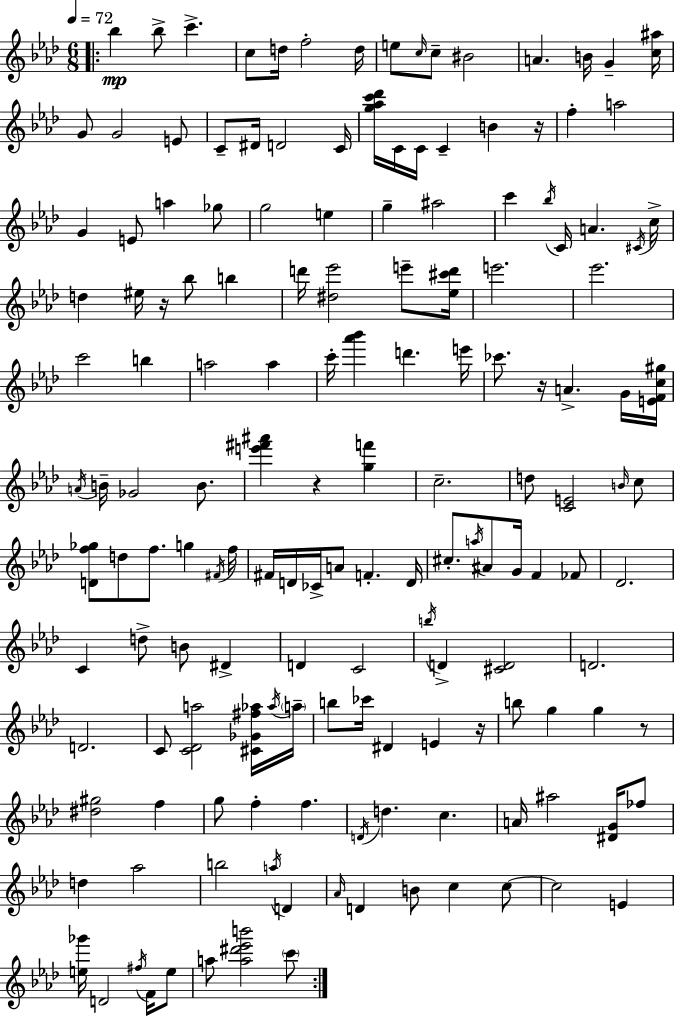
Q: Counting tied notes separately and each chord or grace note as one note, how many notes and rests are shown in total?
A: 156